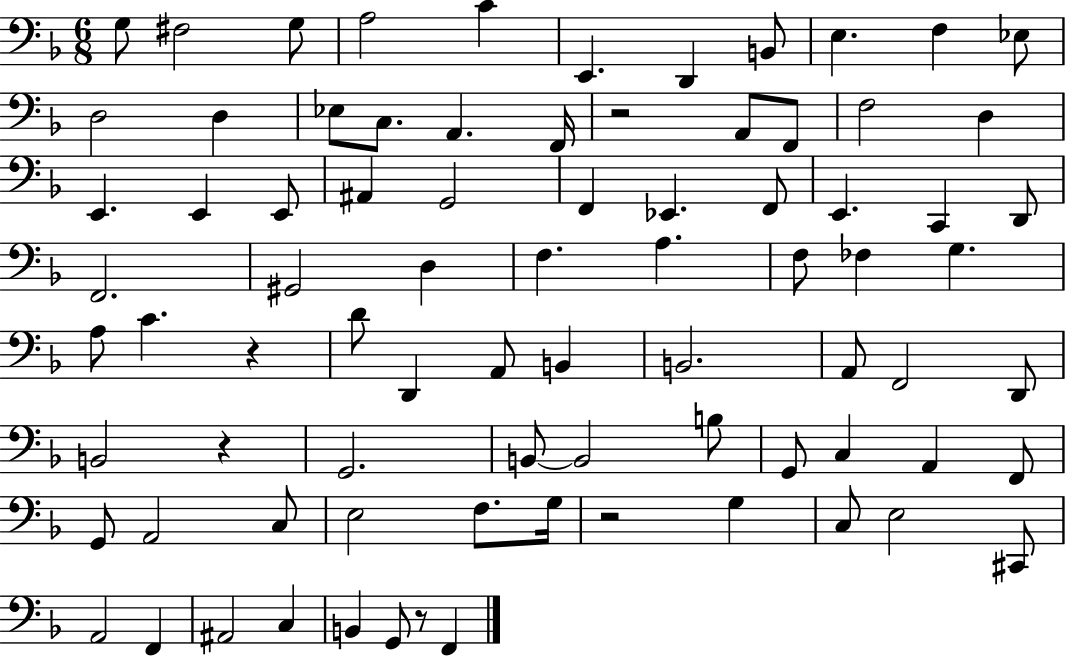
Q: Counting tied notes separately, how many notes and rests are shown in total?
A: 81